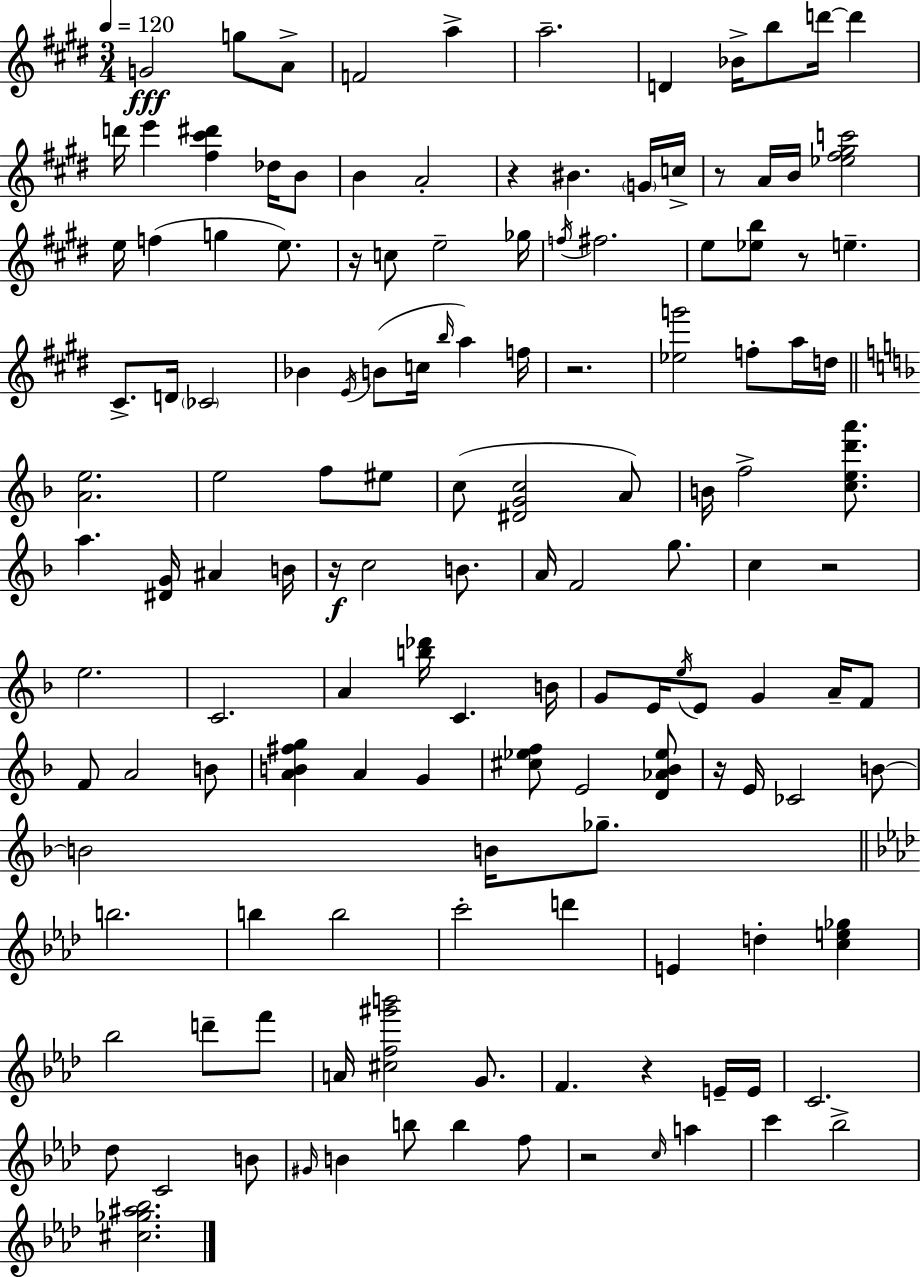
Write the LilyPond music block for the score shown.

{
  \clef treble
  \numericTimeSignature
  \time 3/4
  \key e \major
  \tempo 4 = 120
  g'2\fff g''8 a'8-> | f'2 a''4-> | a''2.-- | d'4 bes'16-> b''8 d'''16~ d'''4 | \break d'''16 e'''4 <fis'' cis''' dis'''>4 des''16 b'8 | b'4 a'2-. | r4 bis'4. \parenthesize g'16 c''16-> | r8 a'16 b'16 <ees'' fis'' gis'' c'''>2 | \break e''16 f''4( g''4 e''8.) | r16 c''8 e''2-- ges''16 | \acciaccatura { f''16 } fis''2. | e''8 <ees'' b''>8 r8 e''4.-- | \break cis'8.-> d'16 \parenthesize ces'2 | bes'4 \acciaccatura { e'16 }( b'8 c''16 \grace { b''16 }) a''4 f''16 | r2. | <ees'' g'''>2 f''8-. a''16 d''16 | \break \bar "||" \break \key f \major <a' e''>2. | e''2 f''8 eis''8 | c''8( <dis' g' c''>2 a'8) | b'16 f''2-> <c'' e'' d''' a'''>8. | \break a''4. <dis' g'>16 ais'4 b'16 | r16\f c''2 b'8. | a'16 f'2 g''8. | c''4 r2 | \break e''2. | c'2. | a'4 <b'' des'''>16 c'4. b'16 | g'8 e'16 \acciaccatura { e''16 } e'8 g'4 a'16-- f'8 | \break f'8 a'2 b'8 | <a' b' fis'' g''>4 a'4 g'4 | <cis'' ees'' f''>8 e'2 <d' aes' bes' ees''>8 | r16 e'16 ces'2 b'8~ | \break b'2 b'16 ges''8.-- | \bar "||" \break \key aes \major b''2. | b''4 b''2 | c'''2-. d'''4 | e'4 d''4-. <c'' e'' ges''>4 | \break bes''2 d'''8-- f'''8 | a'16 <cis'' f'' gis''' b'''>2 g'8. | f'4. r4 e'16-- e'16 | c'2. | \break des''8 c'2 b'8 | \grace { gis'16 } b'4 b''8 b''4 f''8 | r2 \grace { c''16 } a''4 | c'''4 bes''2-> | \break <cis'' ges'' ais'' bes''>2. | \bar "|."
}